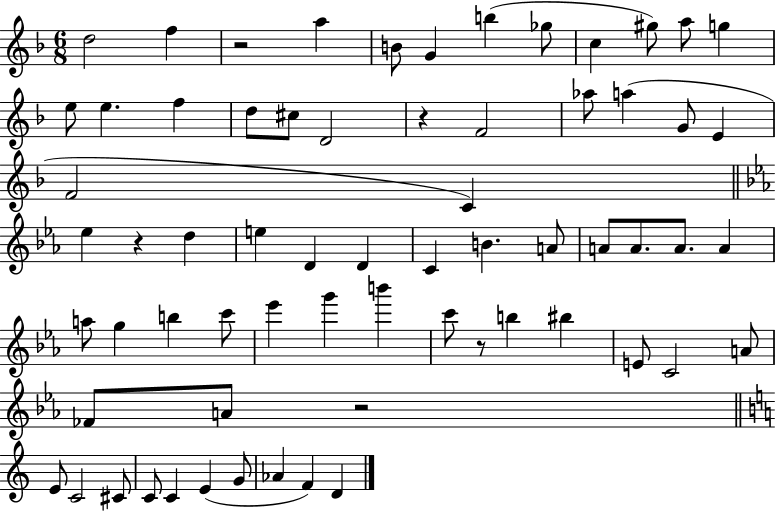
{
  \clef treble
  \numericTimeSignature
  \time 6/8
  \key f \major
  d''2 f''4 | r2 a''4 | b'8 g'4 b''4( ges''8 | c''4 gis''8) a''8 g''4 | \break e''8 e''4. f''4 | d''8 cis''8 d'2 | r4 f'2 | aes''8 a''4( g'8 e'4 | \break f'2 c'4) | \bar "||" \break \key c \minor ees''4 r4 d''4 | e''4 d'4 d'4 | c'4 b'4. a'8 | a'8 a'8. a'8. a'4 | \break a''8 g''4 b''4 c'''8 | ees'''4 g'''4 b'''4 | c'''8 r8 b''4 bis''4 | e'8 c'2 a'8 | \break fes'8 a'8 r2 | \bar "||" \break \key c \major e'8 c'2 cis'8 | c'8 c'4 e'4( g'8 | aes'4 f'4) d'4 | \bar "|."
}